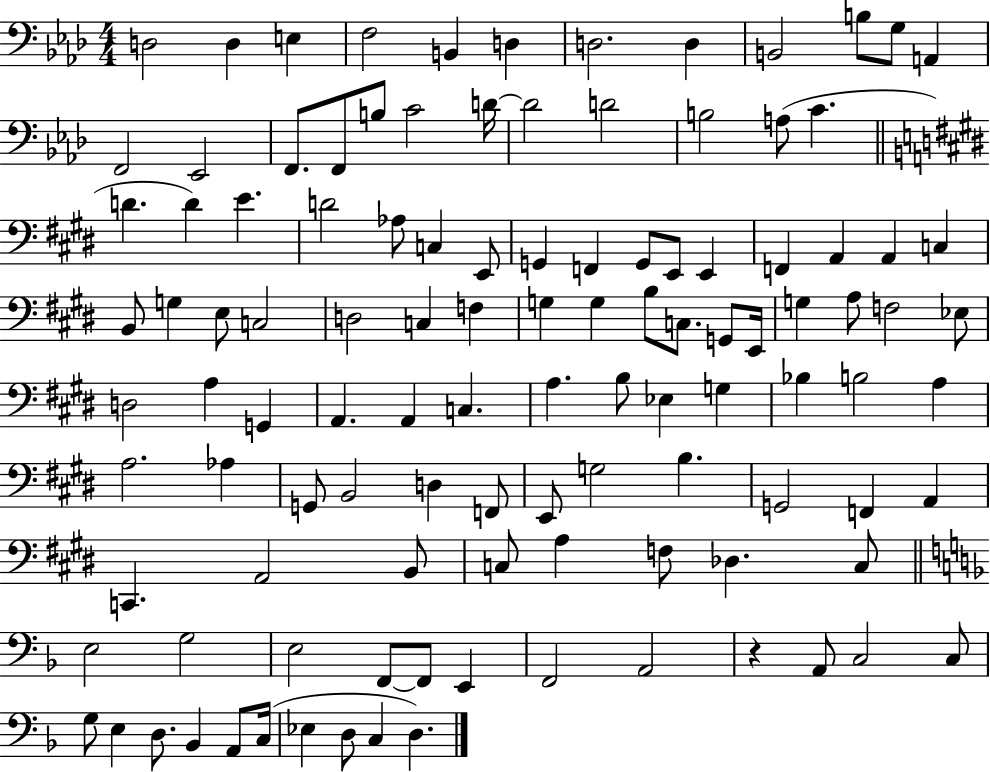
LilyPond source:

{
  \clef bass
  \numericTimeSignature
  \time 4/4
  \key aes \major
  d2 d4 e4 | f2 b,4 d4 | d2. d4 | b,2 b8 g8 a,4 | \break f,2 ees,2 | f,8. f,8 b8 c'2 d'16~ | d'2 d'2 | b2 a8( c'4. | \break \bar "||" \break \key e \major d'4. d'4) e'4. | d'2 aes8 c4 e,8 | g,4 f,4 g,8 e,8 e,4 | f,4 a,4 a,4 c4 | \break b,8 g4 e8 c2 | d2 c4 f4 | g4 g4 b8 c8. g,8 e,16 | g4 a8 f2 ees8 | \break d2 a4 g,4 | a,4. a,4 c4. | a4. b8 ees4 g4 | bes4 b2 a4 | \break a2. aes4 | g,8 b,2 d4 f,8 | e,8 g2 b4. | g,2 f,4 a,4 | \break c,4. a,2 b,8 | c8 a4 f8 des4. c8 | \bar "||" \break \key d \minor e2 g2 | e2 f,8~ f,8 e,4 | f,2 a,2 | r4 a,8 c2 c8 | \break g8 e4 d8. bes,4 a,8 c16( | ees4 d8 c4 d4.) | \bar "|."
}